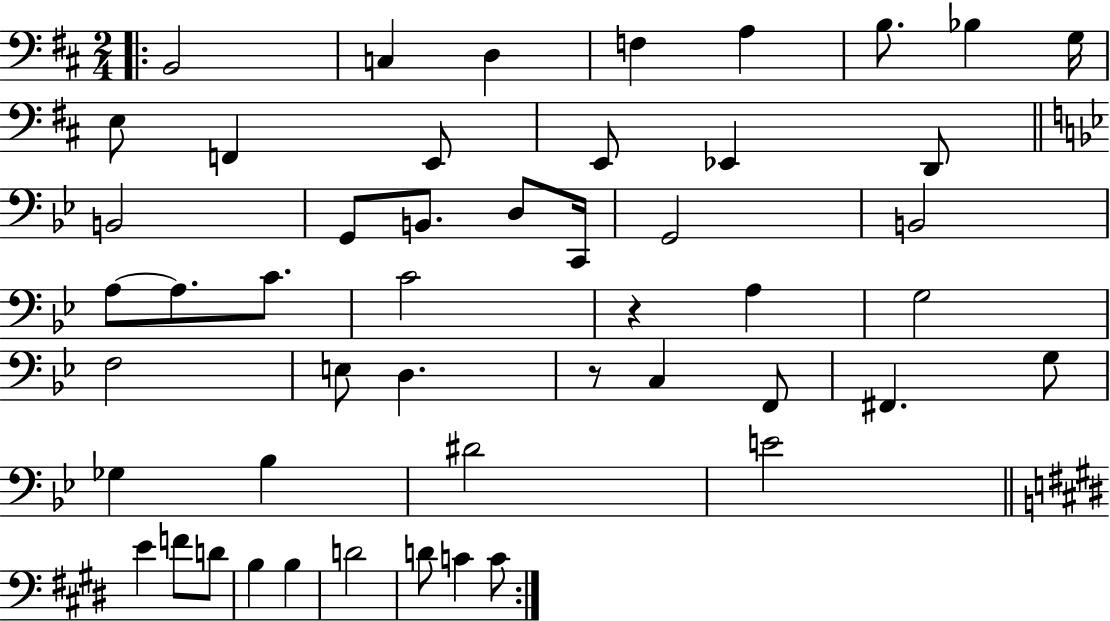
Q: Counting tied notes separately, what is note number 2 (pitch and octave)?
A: C3